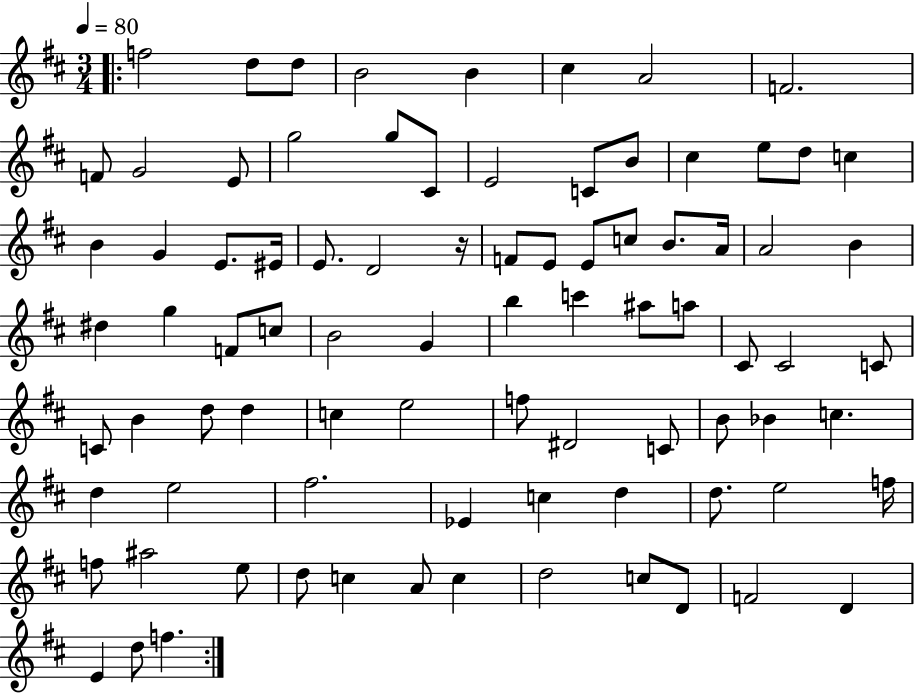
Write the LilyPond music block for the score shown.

{
  \clef treble
  \numericTimeSignature
  \time 3/4
  \key d \major
  \tempo 4 = 80
  \repeat volta 2 { \bar ".|:" f''2 d''8 d''8 | b'2 b'4 | cis''4 a'2 | f'2. | \break f'8 g'2 e'8 | g''2 g''8 cis'8 | e'2 c'8 b'8 | cis''4 e''8 d''8 c''4 | \break b'4 g'4 e'8. eis'16 | e'8. d'2 r16 | f'8 e'8 e'8 c''8 b'8. a'16 | a'2 b'4 | \break dis''4 g''4 f'8 c''8 | b'2 g'4 | b''4 c'''4 ais''8 a''8 | cis'8 cis'2 c'8 | \break c'8 b'4 d''8 d''4 | c''4 e''2 | f''8 dis'2 c'8 | b'8 bes'4 c''4. | \break d''4 e''2 | fis''2. | ees'4 c''4 d''4 | d''8. e''2 f''16 | \break f''8 ais''2 e''8 | d''8 c''4 a'8 c''4 | d''2 c''8 d'8 | f'2 d'4 | \break e'4 d''8 f''4. | }
}